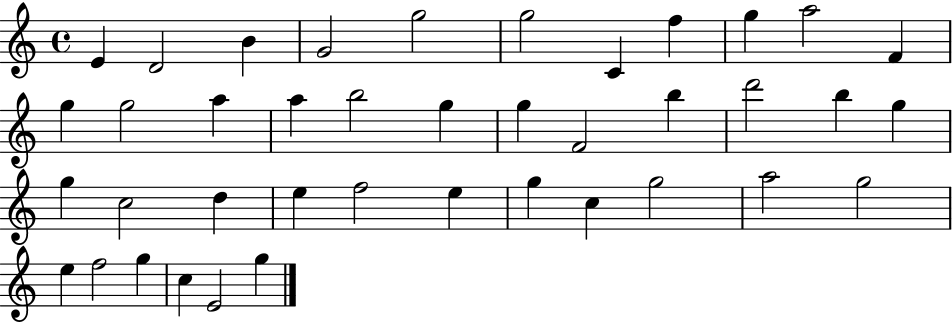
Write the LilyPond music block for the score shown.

{
  \clef treble
  \time 4/4
  \defaultTimeSignature
  \key c \major
  e'4 d'2 b'4 | g'2 g''2 | g''2 c'4 f''4 | g''4 a''2 f'4 | \break g''4 g''2 a''4 | a''4 b''2 g''4 | g''4 f'2 b''4 | d'''2 b''4 g''4 | \break g''4 c''2 d''4 | e''4 f''2 e''4 | g''4 c''4 g''2 | a''2 g''2 | \break e''4 f''2 g''4 | c''4 e'2 g''4 | \bar "|."
}